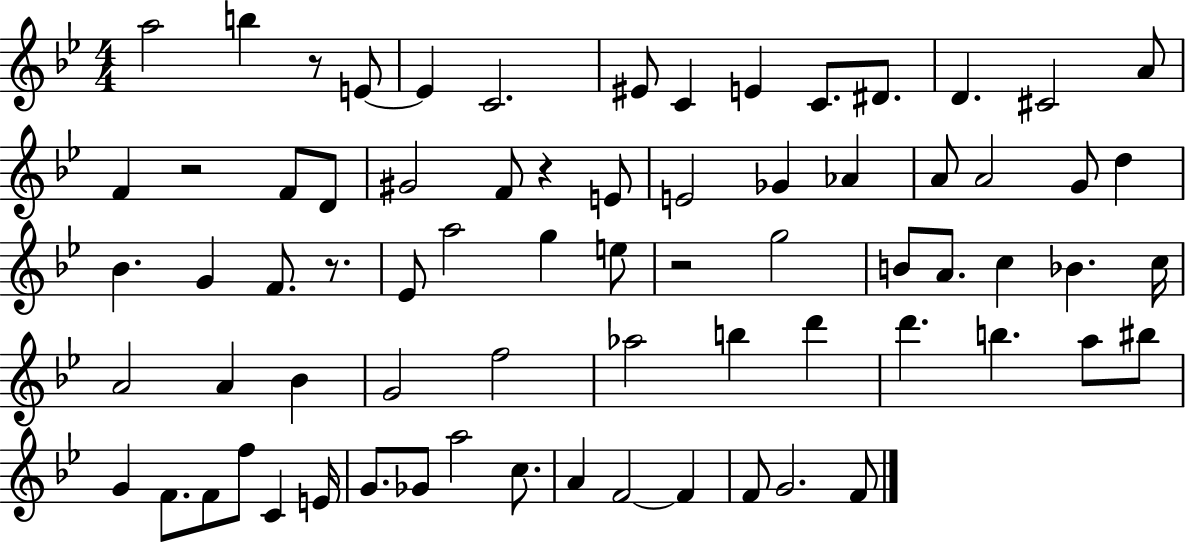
A5/h B5/q R/e E4/e E4/q C4/h. E#4/e C4/q E4/q C4/e. D#4/e. D4/q. C#4/h A4/e F4/q R/h F4/e D4/e G#4/h F4/e R/q E4/e E4/h Gb4/q Ab4/q A4/e A4/h G4/e D5/q Bb4/q. G4/q F4/e. R/e. Eb4/e A5/h G5/q E5/e R/h G5/h B4/e A4/e. C5/q Bb4/q. C5/s A4/h A4/q Bb4/q G4/h F5/h Ab5/h B5/q D6/q D6/q. B5/q. A5/e B#5/e G4/q F4/e. F4/e F5/e C4/q E4/s G4/e. Gb4/e A5/h C5/e. A4/q F4/h F4/q F4/e G4/h. F4/e